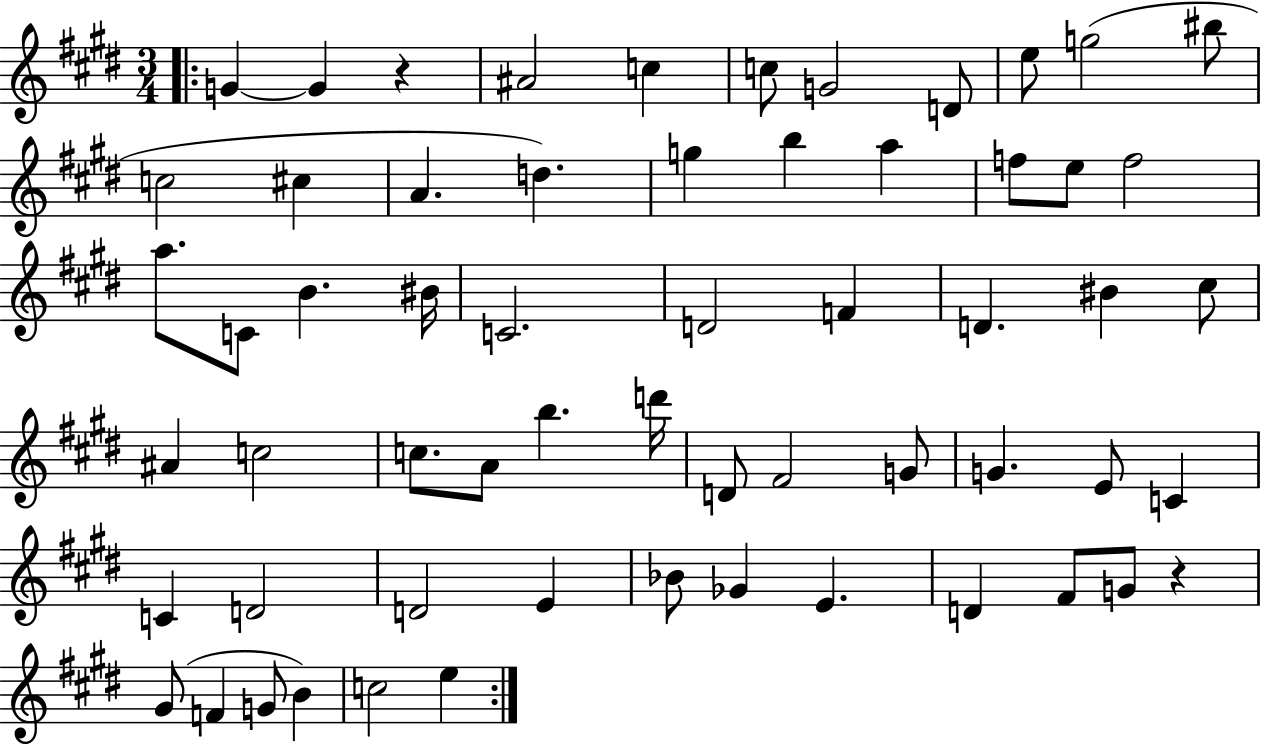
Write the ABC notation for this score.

X:1
T:
M:3/4
L:1/8
K:E
|: =G2- =G2 z2 | ^A4 =c2 | =c =G4 =D | e (=g4 ^b |
=c4 ^c2 | A3 =d3) | =g2 b2 a2 | =f e =f4 |
a3/2 =C B3 ^B/2 | =C6 | =D4 =F2 | =D3 ^B2 c |
^A2 =c4 | =c3/2 A b3 =d'/2 | =D F4 =G | =G3 E =C2 |
=C2 =D4 | =D4 E2 | _B _G2 E3 | =D2 F =G z2 |
(G =F2 =G B2) | =c4 e2 :|